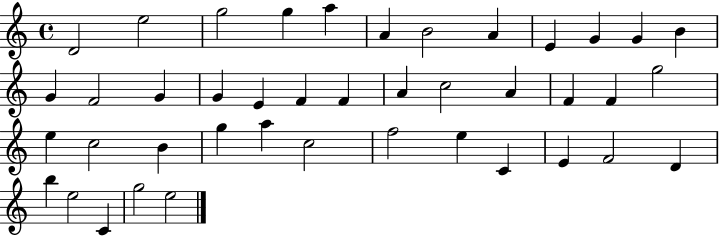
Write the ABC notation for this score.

X:1
T:
M:C
L:1/8
K:C
D4 e4 | g4 g2 a2 | A2 B4 A2 | E2 G2 G2 B2 |
G2 F4 G2 | G2 E2 F2 F2 | A2 c4 A2 | F2 F2 g4 |
e2 c4 B2 | g2 a2 c4 | f4 e2 C2 | E2 F4 D2 |
b2 e4 C2 | g4 e4 |]